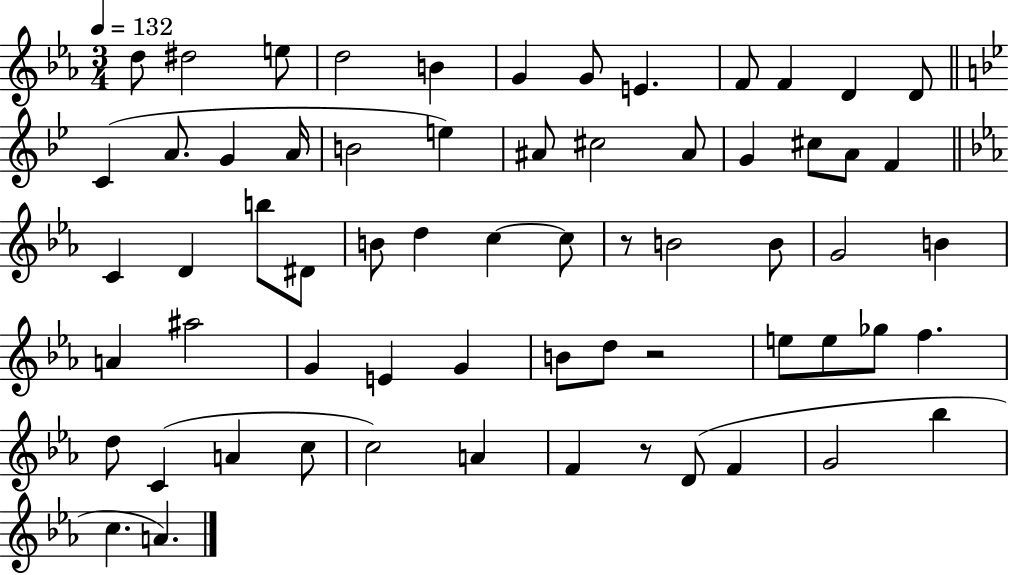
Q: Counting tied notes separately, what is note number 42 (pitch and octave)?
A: G4